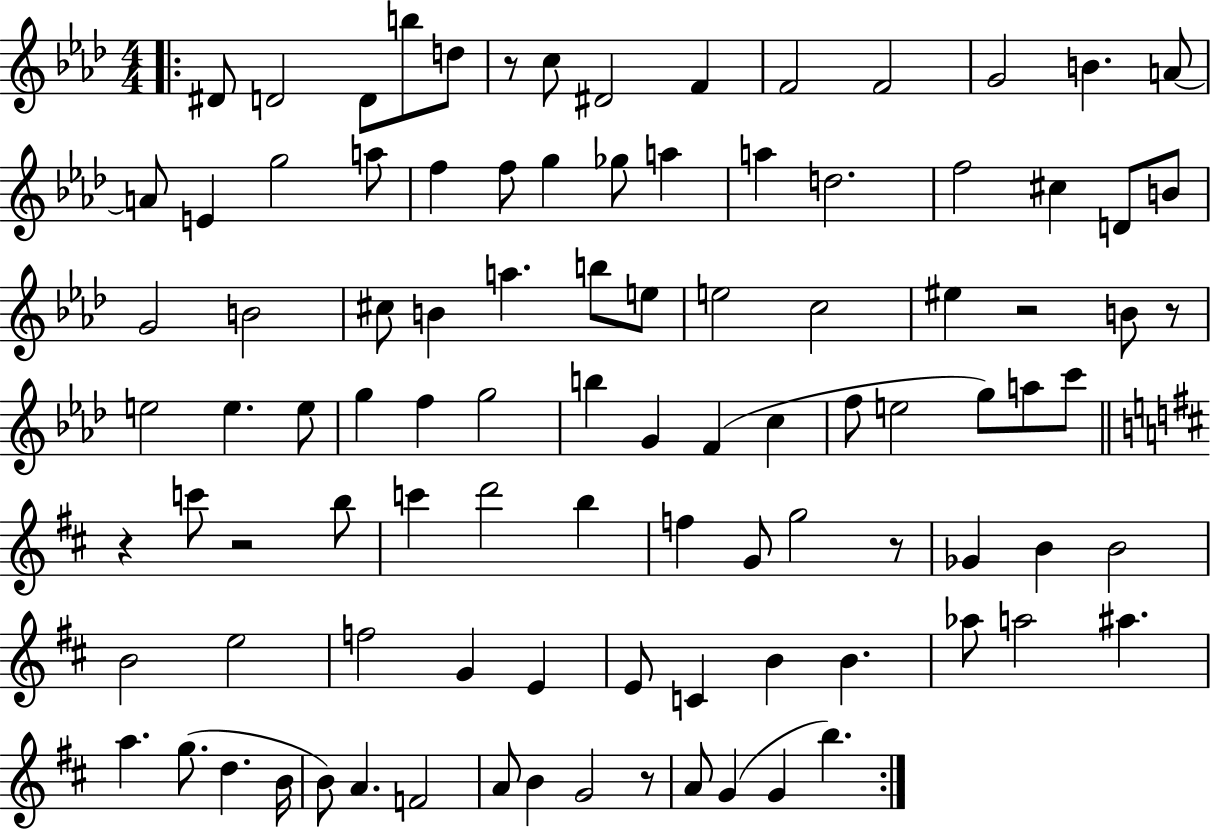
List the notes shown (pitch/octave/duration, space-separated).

D#4/e D4/h D4/e B5/e D5/e R/e C5/e D#4/h F4/q F4/h F4/h G4/h B4/q. A4/e A4/e E4/q G5/h A5/e F5/q F5/e G5/q Gb5/e A5/q A5/q D5/h. F5/h C#5/q D4/e B4/e G4/h B4/h C#5/e B4/q A5/q. B5/e E5/e E5/h C5/h E#5/q R/h B4/e R/e E5/h E5/q. E5/e G5/q F5/q G5/h B5/q G4/q F4/q C5/q F5/e E5/h G5/e A5/e C6/e R/q C6/e R/h B5/e C6/q D6/h B5/q F5/q G4/e G5/h R/e Gb4/q B4/q B4/h B4/h E5/h F5/h G4/q E4/q E4/e C4/q B4/q B4/q. Ab5/e A5/h A#5/q. A5/q. G5/e. D5/q. B4/s B4/e A4/q. F4/h A4/e B4/q G4/h R/e A4/e G4/q G4/q B5/q.